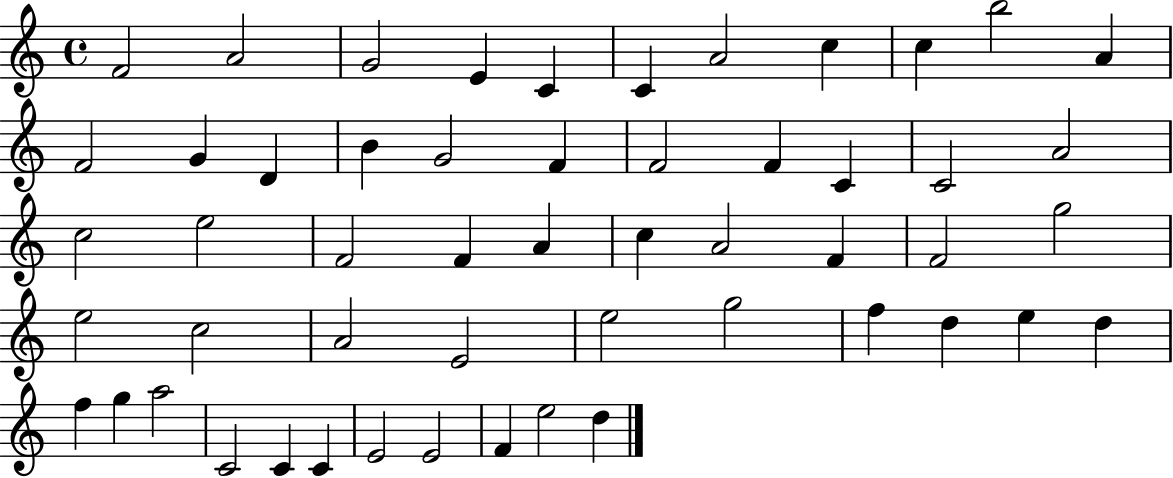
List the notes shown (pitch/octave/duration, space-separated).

F4/h A4/h G4/h E4/q C4/q C4/q A4/h C5/q C5/q B5/h A4/q F4/h G4/q D4/q B4/q G4/h F4/q F4/h F4/q C4/q C4/h A4/h C5/h E5/h F4/h F4/q A4/q C5/q A4/h F4/q F4/h G5/h E5/h C5/h A4/h E4/h E5/h G5/h F5/q D5/q E5/q D5/q F5/q G5/q A5/h C4/h C4/q C4/q E4/h E4/h F4/q E5/h D5/q